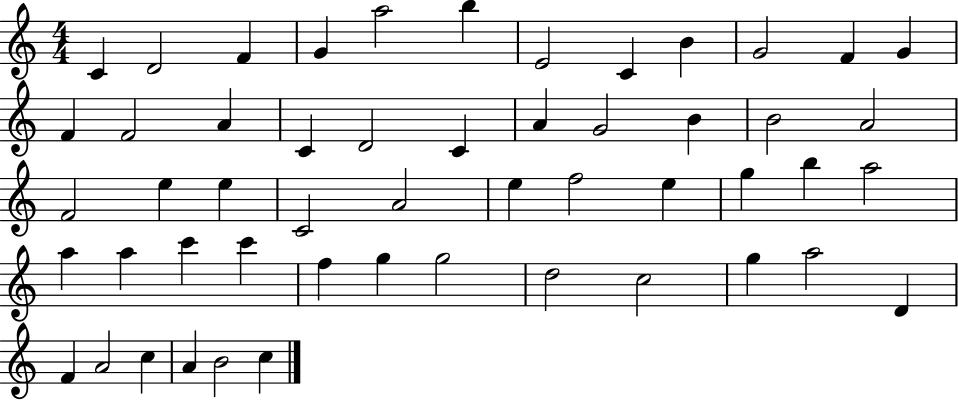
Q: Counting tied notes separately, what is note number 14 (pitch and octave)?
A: F4